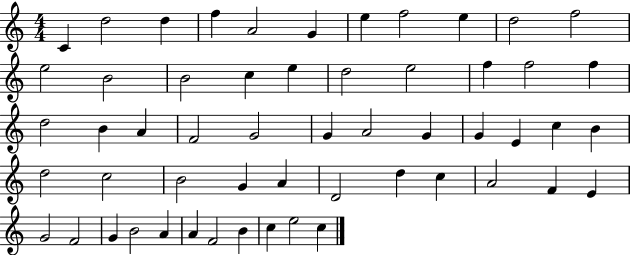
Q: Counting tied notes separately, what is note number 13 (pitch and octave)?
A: B4